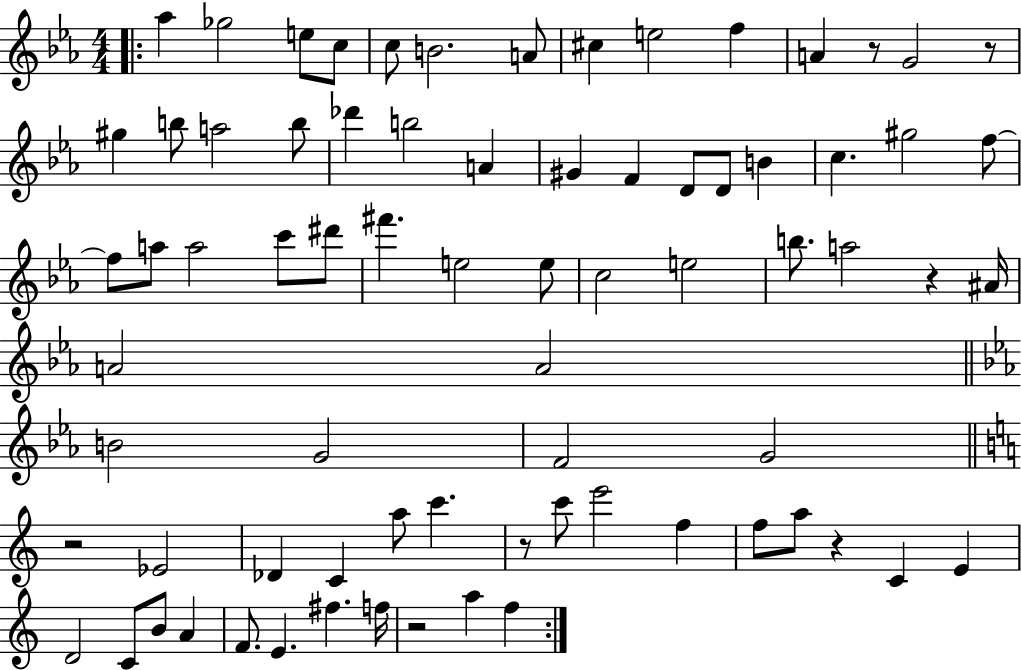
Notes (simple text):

Ab5/q Gb5/h E5/e C5/e C5/e B4/h. A4/e C#5/q E5/h F5/q A4/q R/e G4/h R/e G#5/q B5/e A5/h B5/e Db6/q B5/h A4/q G#4/q F4/q D4/e D4/e B4/q C5/q. G#5/h F5/e F5/e A5/e A5/h C6/e D#6/e F#6/q. E5/h E5/e C5/h E5/h B5/e. A5/h R/q A#4/s A4/h A4/h B4/h G4/h F4/h G4/h R/h Eb4/h Db4/q C4/q A5/e C6/q. R/e C6/e E6/h F5/q F5/e A5/e R/q C4/q E4/q D4/h C4/e B4/e A4/q F4/e. E4/q. F#5/q. F5/s R/h A5/q F5/q